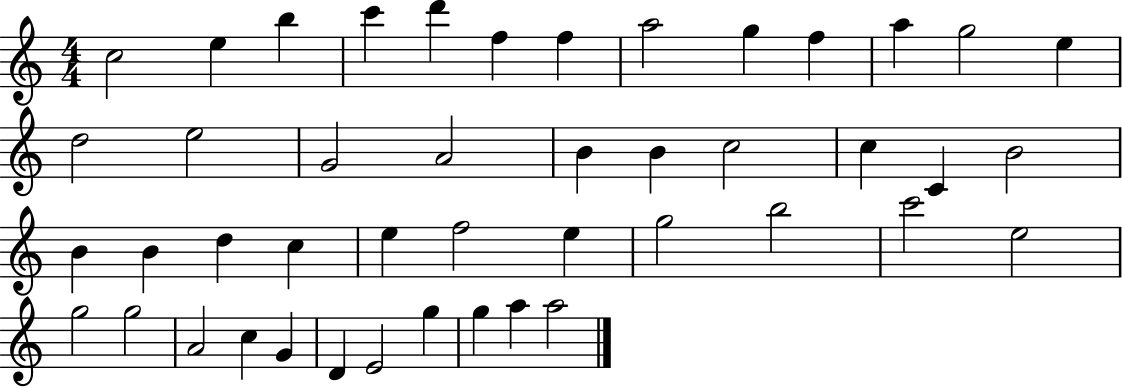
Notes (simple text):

C5/h E5/q B5/q C6/q D6/q F5/q F5/q A5/h G5/q F5/q A5/q G5/h E5/q D5/h E5/h G4/h A4/h B4/q B4/q C5/h C5/q C4/q B4/h B4/q B4/q D5/q C5/q E5/q F5/h E5/q G5/h B5/h C6/h E5/h G5/h G5/h A4/h C5/q G4/q D4/q E4/h G5/q G5/q A5/q A5/h